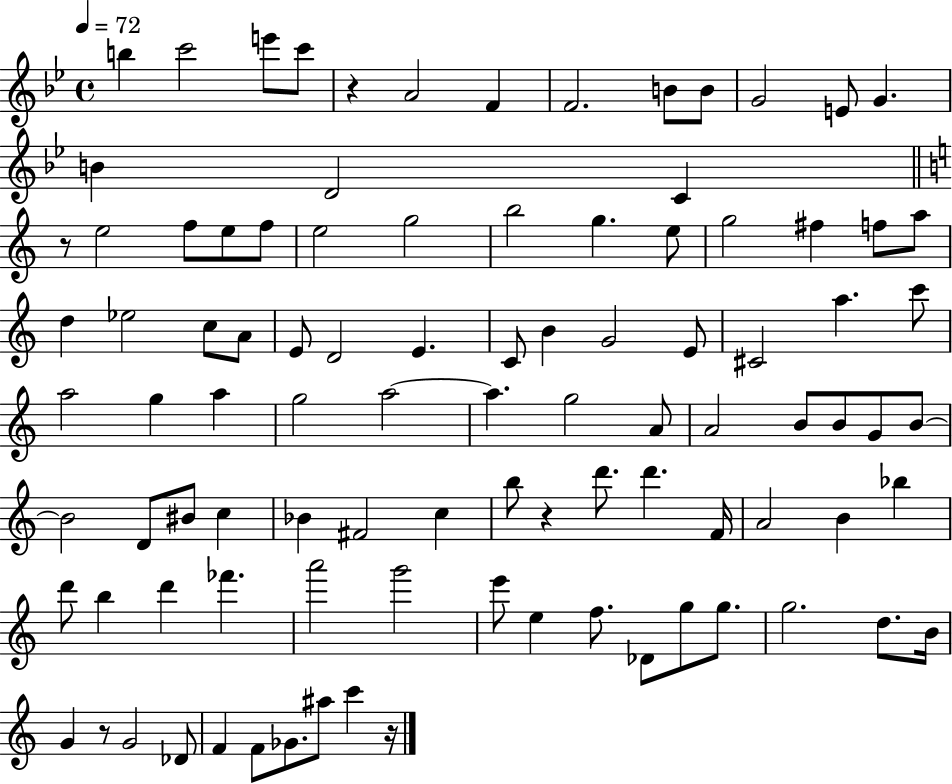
B5/q C6/h E6/e C6/e R/q A4/h F4/q F4/h. B4/e B4/e G4/h E4/e G4/q. B4/q D4/h C4/q R/e E5/h F5/e E5/e F5/e E5/h G5/h B5/h G5/q. E5/e G5/h F#5/q F5/e A5/e D5/q Eb5/h C5/e A4/e E4/e D4/h E4/q. C4/e B4/q G4/h E4/e C#4/h A5/q. C6/e A5/h G5/q A5/q G5/h A5/h A5/q. G5/h A4/e A4/h B4/e B4/e G4/e B4/e B4/h D4/e B#4/e C5/q Bb4/q F#4/h C5/q B5/e R/q D6/e. D6/q. F4/s A4/h B4/q Bb5/q D6/e B5/q D6/q Fb6/q. A6/h G6/h E6/e E5/q F5/e. Db4/e G5/e G5/e. G5/h. D5/e. B4/s G4/q R/e G4/h Db4/e F4/q F4/e Gb4/e. A#5/e C6/q R/s